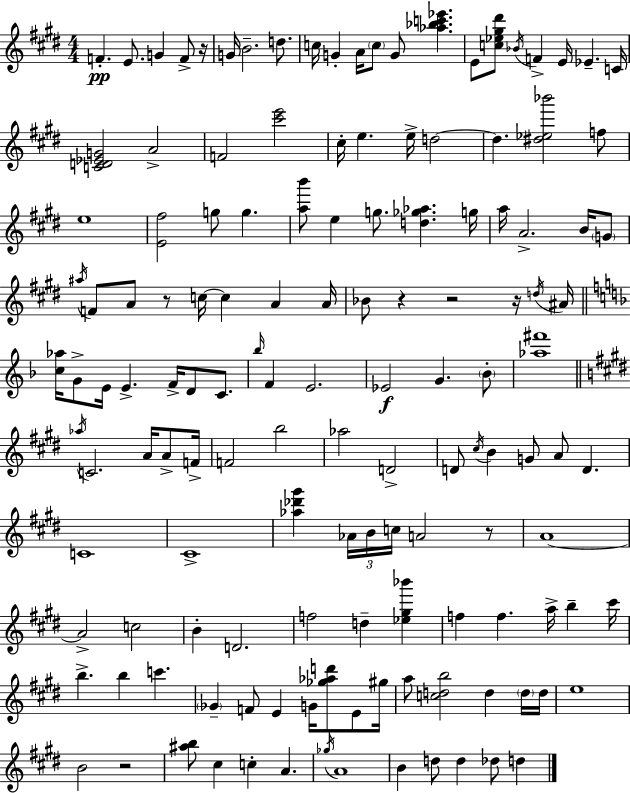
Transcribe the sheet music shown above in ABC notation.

X:1
T:
M:4/4
L:1/8
K:E
!pp!.=F3 E3/2 =G2 !accent!=F z/2 | =G/2 !tenuto!B6 =d3/2 | =c/2 .=G2 A/2 =c =G [_a_b=c'_e']3 | E [=c_egd'] {/_B/2} !accent!=F2 =E/2 !tenuto!_E3 =C/2 |
[=C=D_E=G]4 !accent!A4 | =F4 [c'e']4 | .c/2 e3 !accent!e/2 =d4- | =d3 [^d_e_b']4 =f |
e8 | [Ef]4 =g =g3 | [ab'] e2 =g3/2 [=d_g_a]3 =g/2 | a/2 !accent!A6 B/2 =G |
{/^a/2} =F =A z =c/2- =c2 =A2 =A/2 | _B z2 z4 z/2 {/=d/2} ^A/2 ||
K:F
[c_a]/2 !accent!G E/2 !accent!E3 !accent!F/2 D C3/2 | {b/2} F2 E6 | !f!_E4 G3 .B | [_a^f']8 ||
K:E
{/_a/2} =C6 =A/2 !accent!=A !accent!=F/2 | =F4 b4 | _a4 !accent!=D4 | =D {/c/2} B2 =G A =D3 |
=C8 | !accent!C8 | [_a_d'g']2 (3_A/2 B/2 =c/2 =A4 z | A8- |
!accent!A4 =c4 | .B2 =D6 | =f4 !tenuto!=d2 [_eg_b']2 | =f2 =f3 !accent!a/2 !tenuto!b2 c'/2 |
!accent!b3 b2 =c'3 | !tenuto!_G2 =F E2 =G/2 [_g_a=d'] E ^g/2 | a [=c=db]4 =d2 =d/2 =d/2 | e8 |
B4 z4 | [^ab] c2 .=c2 =A3 | {/_g/2} A8 | B2 =d =d2 _d =d2 |]